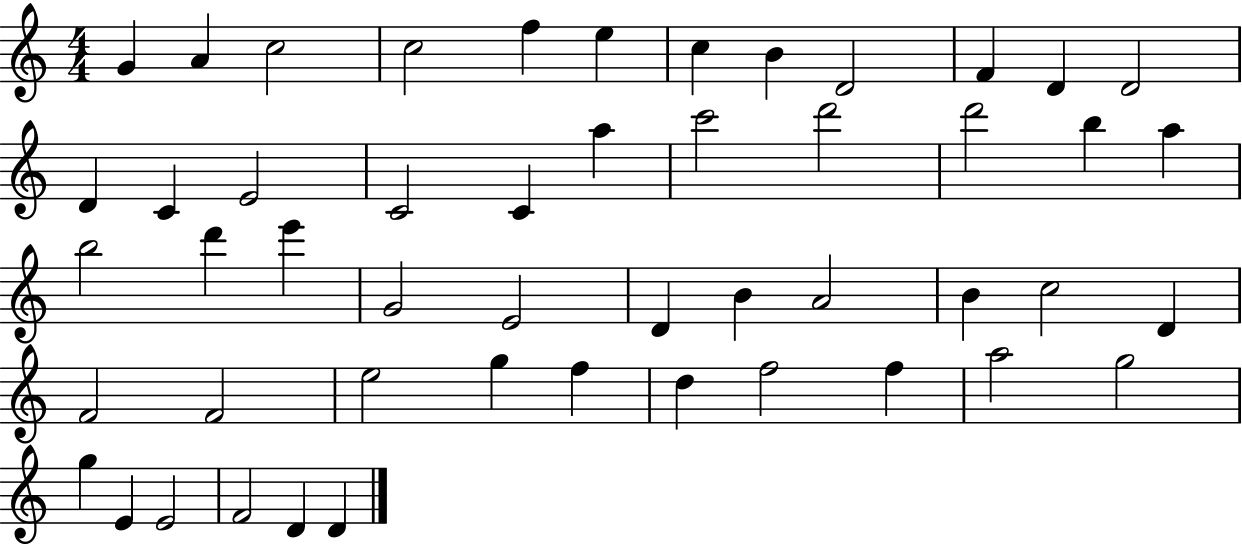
X:1
T:
M:4/4
L:1/8
K:C
G2 A2 c4 | c4 f2 e2 | c2 B2 D4 | F2 D2 D4 |
D2 C2 E4 | C4 C2 a2 | c'4 d'4 | d'4 b2 a2 |
b4 d'2 e'2 | G4 E4 | D2 B2 A4 | B2 c4 D2 |
F4 F4 | e4 g2 f2 | d2 f4 f2 | a4 g4 |
g2 E2 E4 | F4 D2 D2 |]